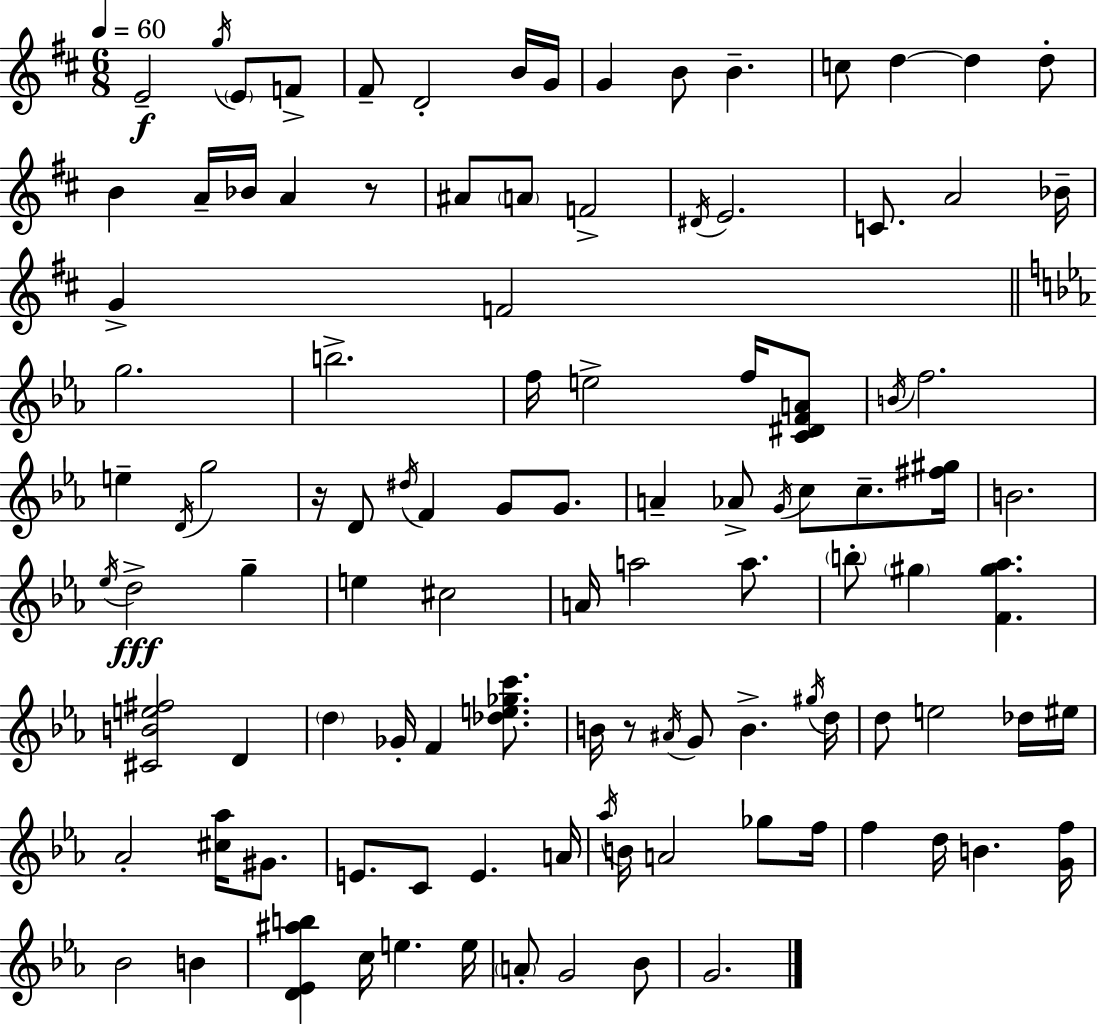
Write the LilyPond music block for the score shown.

{
  \clef treble
  \numericTimeSignature
  \time 6/8
  \key d \major
  \tempo 4 = 60
  e'2--\f \acciaccatura { g''16 } \parenthesize e'8 f'8-> | fis'8-- d'2-. b'16 g'16 | g'4 b'8 b'4.-- | c''8 d''4~ d''4 d''8-. | \break b'4 a'16-- bes'16 a'4 r8 | ais'8 \parenthesize a'8 f'2-> | \acciaccatura { dis'16 } e'2. | c'8. a'2 bes'16-- | \break g'4-> f'2 | \bar "||" \break \key c \minor g''2. | b''2.-> | f''16 e''2-> f''16 <c' dis' f' a'>8 | \acciaccatura { b'16 } f''2. | \break e''4-- \acciaccatura { d'16 } g''2 | r16 d'8 \acciaccatura { dis''16 } f'4 g'8 g'8. | a'4-- aes'8-> \acciaccatura { g'16 } c''8 c''8.-- <fis'' gis''>16 | b'2. | \break \acciaccatura { ees''16 }\fff d''2-> g''4-- | e''4 cis''2 | a'16 a''2 a''8. | \parenthesize b''8-. \parenthesize gis''4 <f' gis'' aes''>4. | \break <cis' b' e'' fis''>2 d'4 | \parenthesize d''4 ges'16-. f'4 <des'' e'' ges'' c'''>8. | b'16 r8 \acciaccatura { ais'16 } g'8 b'4.-> \acciaccatura { gis''16 } d''16 | d''8 e''2 des''16 eis''16 | \break aes'2-. <cis'' aes''>16 gis'8. | e'8. c'8 e'4. a'16 | \acciaccatura { aes''16 } b'16 a'2 ges''8 f''16 | f''4 d''16 b'4. <g' f''>16 | \break bes'2 b'4 | <d' ees' ais'' b''>4 c''16 e''4. e''16 | \parenthesize a'8-. g'2 bes'8 | g'2. | \break \bar "|."
}